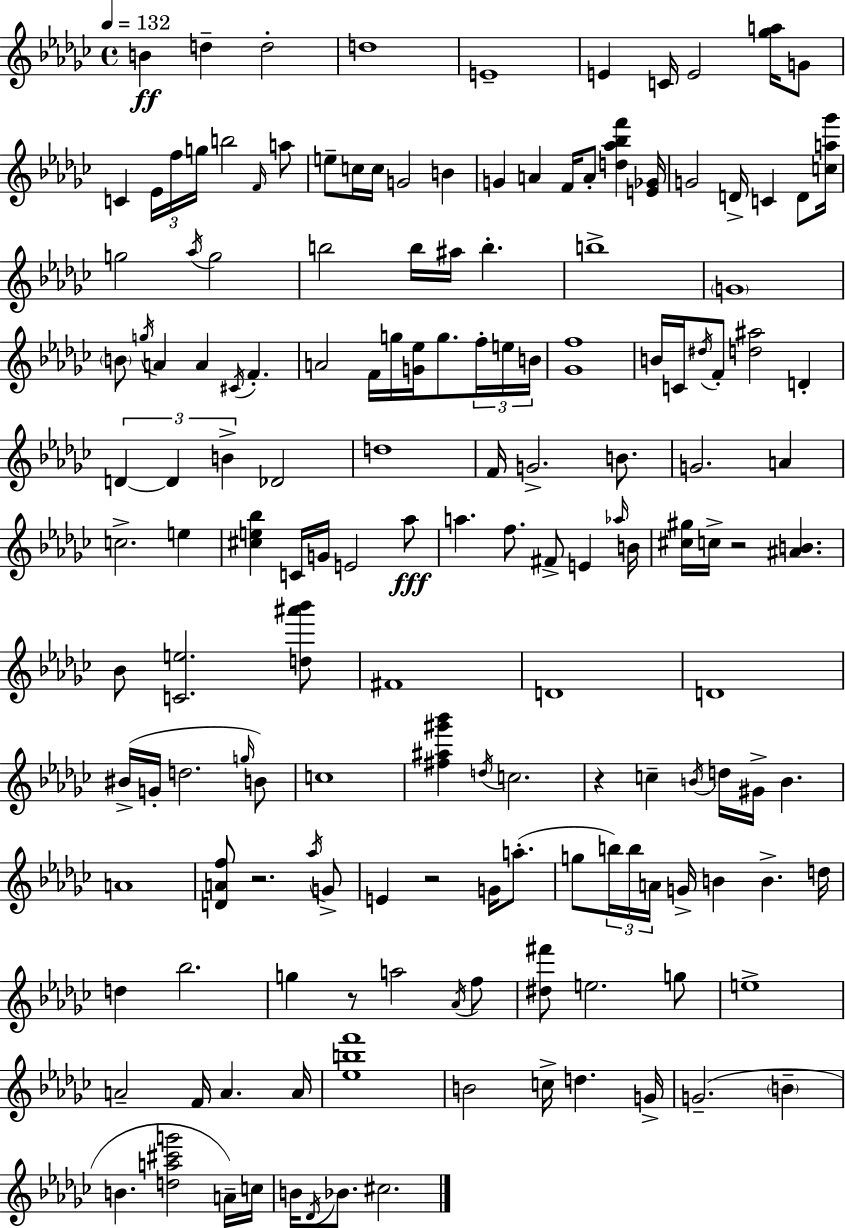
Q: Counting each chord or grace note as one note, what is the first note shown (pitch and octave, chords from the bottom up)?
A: B4